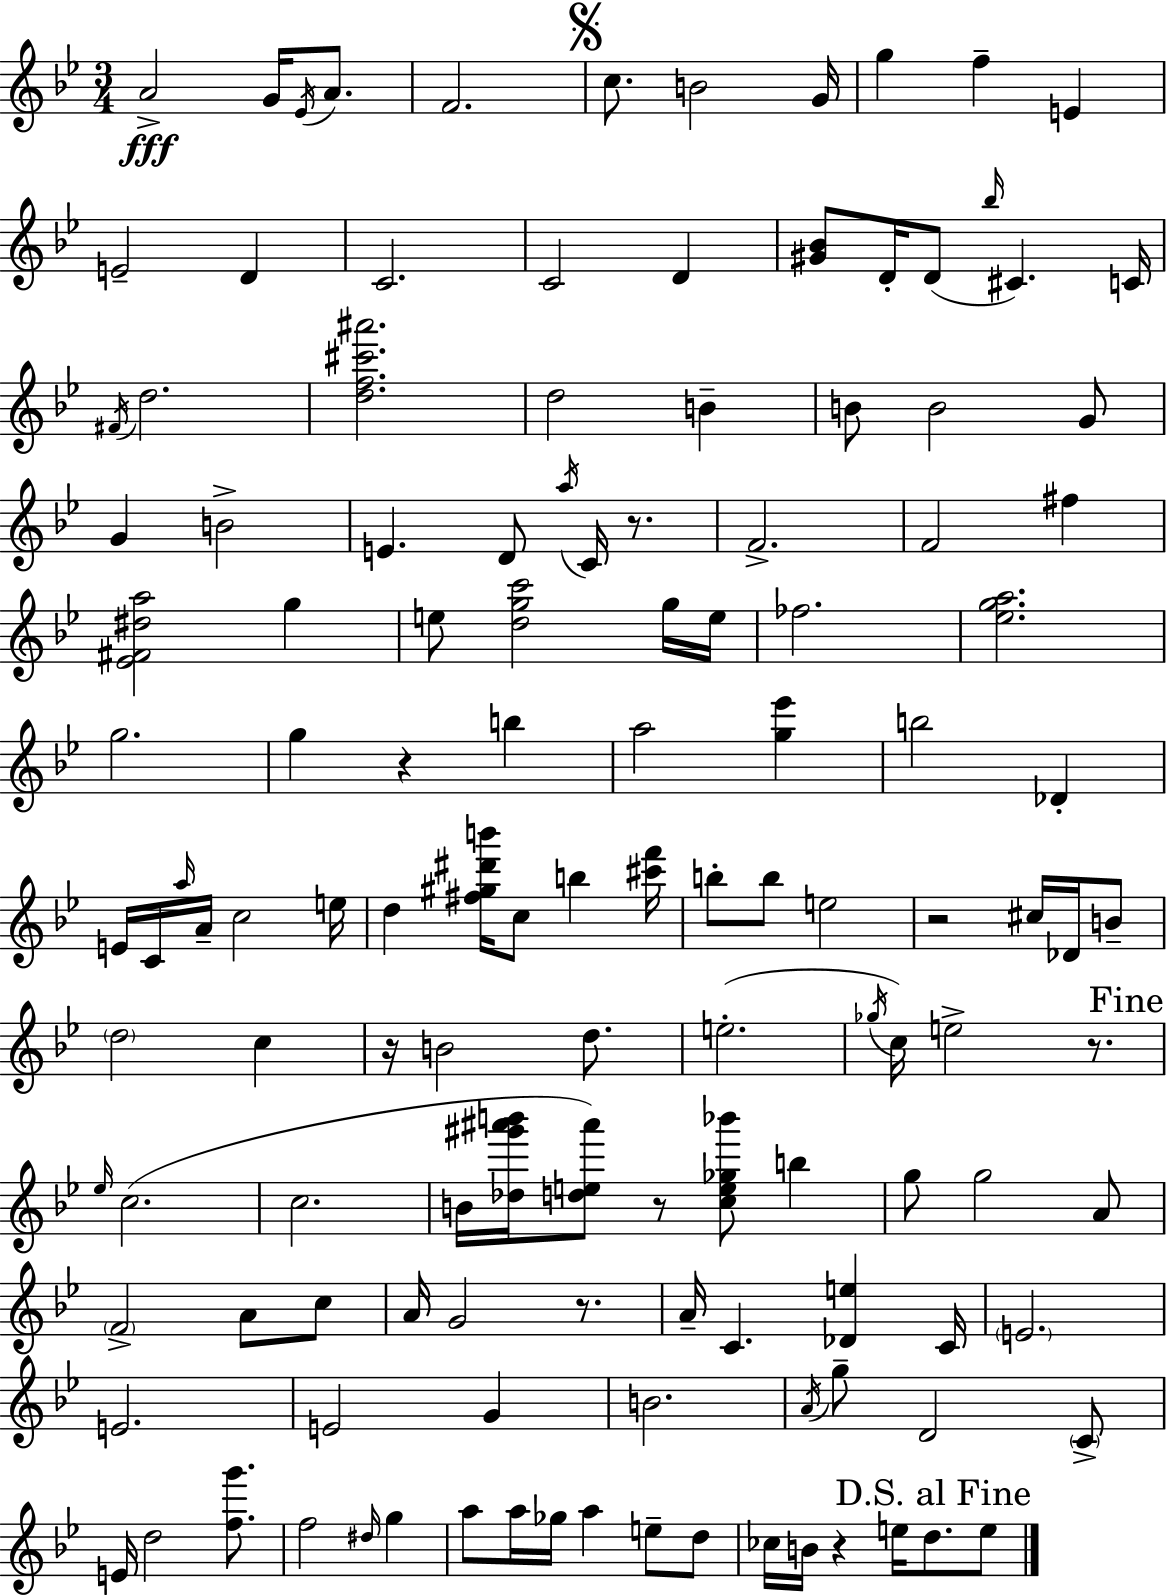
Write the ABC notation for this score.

X:1
T:
M:3/4
L:1/8
K:Bb
!fff!!accent!A4 G/2 {/E/2} A3/2 | F6 !segno!| c3/2 =B4 G/2 | g2 !tenuto!f2 =E2 |
!tenuto!=E4 D2 | C6 | C4 D2 | [^GB] .D/2 (D {b/2} ^C3) =C/2 |
{/^F/2} d6 | [df^c'^a']6 | d4 !tenuto!=B2 | =B =B4 G |
G2 !accent!=B4 | =E3 D {/a/2} C/2 z3/2 | !accent!F6 | F4 ^f2 |
[E^F^da]4 g2 | =e [dgc']4 g/2 =e/2 | _f6 | [ega]6 |
g6 | g2 z2 =b2 | a4 [ge']2 | =b4 ._D2 |
=E/2 C/2 {a/2} !tenuto!A/2 c4 =e/2 | d2 [^f^g^d'=b']/2 c =b2 [^c'=f']/2 | .=b =b =e4 | z4 ^c/2 _D/2 !tenuto!=B |
d4 c2 | z/2 =B4 d3/2 | (.=e6 | {/_g/2} c/2) !accent!=e4 z3/2 "^Fine"|
{e/2} (c6 | c6 | =B/2 [_d^g'^a'=b']/2 [=d=e^a']) z [c=e_g_b'] =b2 | g g4 A |
!accent!F4 A c | A/2 G4 z3/2 | !tenuto!A/2 C3 [_D=e]2 C/2 | =E6 |
=E6 | =E4 G2 | =B6 | {/A/2} !tenuto!g D4 !accent!C |
=E/2 d4 [fg']3/2 | f4 {^d/2} g2 | a a/2 _g/2 a2 !tenuto!=e d | _c/2 =B/2 z2 =e/2 d3/2 =e "^D.S. al Fine"|]